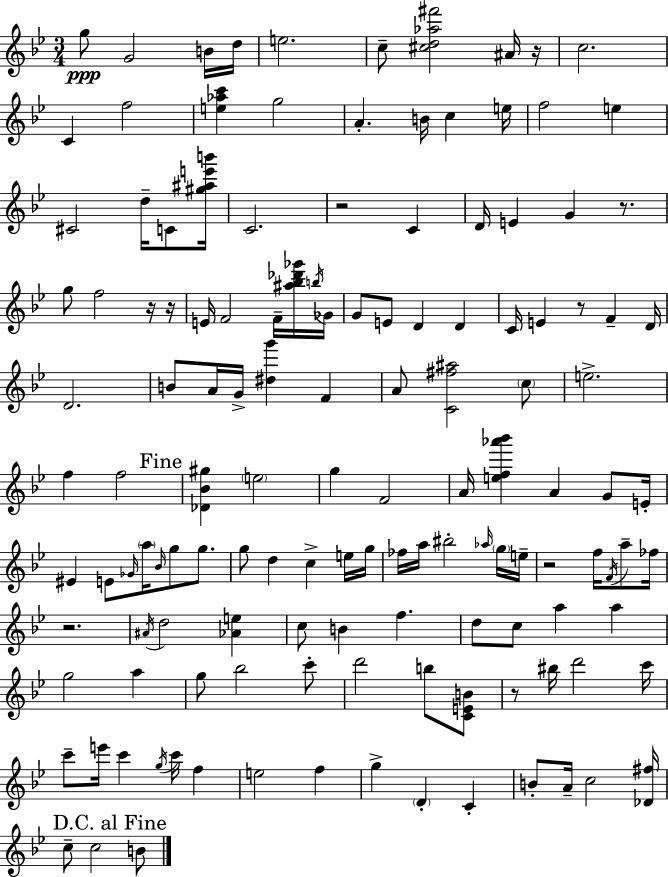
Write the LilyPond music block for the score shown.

{
  \clef treble
  \numericTimeSignature
  \time 3/4
  \key bes \major
  g''8\ppp g'2 b'16 d''16 | e''2. | c''8-- <cis'' d'' aes'' fis'''>2 ais'16 r16 | c''2. | \break c'4 f''2 | <e'' aes'' c'''>4 g''2 | a'4.-. b'16 c''4 e''16 | f''2 e''4 | \break cis'2 d''16-- c'8 <gis'' ais'' e''' b'''>16 | c'2. | r2 c'4 | d'16 e'4 g'4 r8. | \break g''8 f''2 r16 r16 | e'16 f'2 f'16-- <ais'' bes'' des''' ges'''>16 \acciaccatura { b''16 } ges'16 | g'8 e'8 d'4 d'4 | c'16 e'4 r8 f'4-- d'16 | \break d'2. | b'8 a'16 g'16-> <dis'' g'''>4 f'4 | a'8 <c' fis'' ais''>2 \parenthesize c''8 | e''2.-> | \break f''4 f''2 | \once \override Score.RehearsalMark.break-visibility = #begin-of-line-invisible \once \override Score.RehearsalMark.self-alignment-X = #RIGHT \mark "Fine" <des' bes' gis''>4 \parenthesize e''2 | g''4 f'2 | a'16 <e'' f'' aes''' bes'''>4 a'4 g'8 e'16-. | \break eis'4 e'8 \grace { ges'16 } \parenthesize a''16 \grace { bes'16 } g''8 g''8. | g''8 d''4 c''4-> e''16 g''16 | fes''16 a''16 bis''2-. \grace { aes''16 } \parenthesize g''16 e''16-- | r2 f''16 \acciaccatura { f'16 } a''8-- fes''16 | \break r2. | \acciaccatura { ais'16 } d''2 <aes' e''>4 | c''8 b'4 f''4. | d''8 c''8 a''4 a''4 | \break g''2 a''4 | g''8 bes''2 c'''8-. | d'''2 b''8 <c' e' b'>8 | r8 bis''16 d'''2 c'''16 | \break c'''8-- e'''16 c'''4 \acciaccatura { g''16 } c'''16 f''4 | e''2 f''4 | g''4-> \parenthesize d'4-. c'4-. | b'8-. a'16-- c''2 <des' fis''>16 | \break c''8-- c''2 b'8 | \once \override Score.RehearsalMark.break-visibility = #begin-of-line-invisible \once \override Score.RehearsalMark.self-alignment-X = #RIGHT \mark "D.C. al Fine" \bar "|."
}